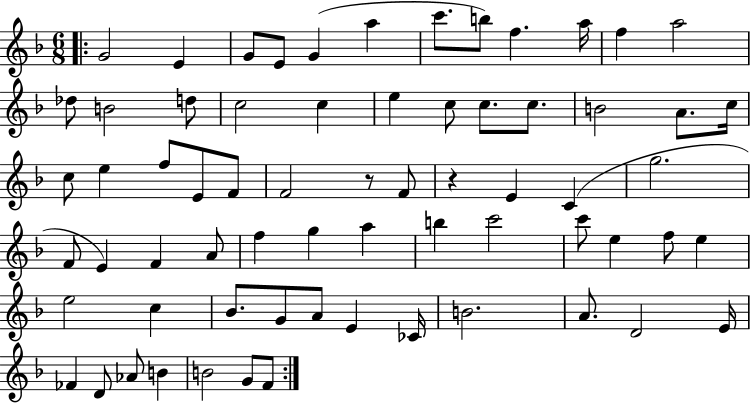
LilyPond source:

{
  \clef treble
  \numericTimeSignature
  \time 6/8
  \key f \major
  \repeat volta 2 { \bar ".|:" g'2 e'4 | g'8 e'8 g'4( a''4 | c'''8. b''8) f''4. a''16 | f''4 a''2 | \break des''8 b'2 d''8 | c''2 c''4 | e''4 c''8 c''8. c''8. | b'2 a'8. c''16 | \break c''8 e''4 f''8 e'8 f'8 | f'2 r8 f'8 | r4 e'4 c'4( | g''2. | \break f'8 e'4) f'4 a'8 | f''4 g''4 a''4 | b''4 c'''2 | c'''8 e''4 f''8 e''4 | \break e''2 c''4 | bes'8. g'8 a'8 e'4 ces'16 | b'2. | a'8. d'2 e'16 | \break fes'4 d'8 aes'8 b'4 | b'2 g'8 f'8 | }
}